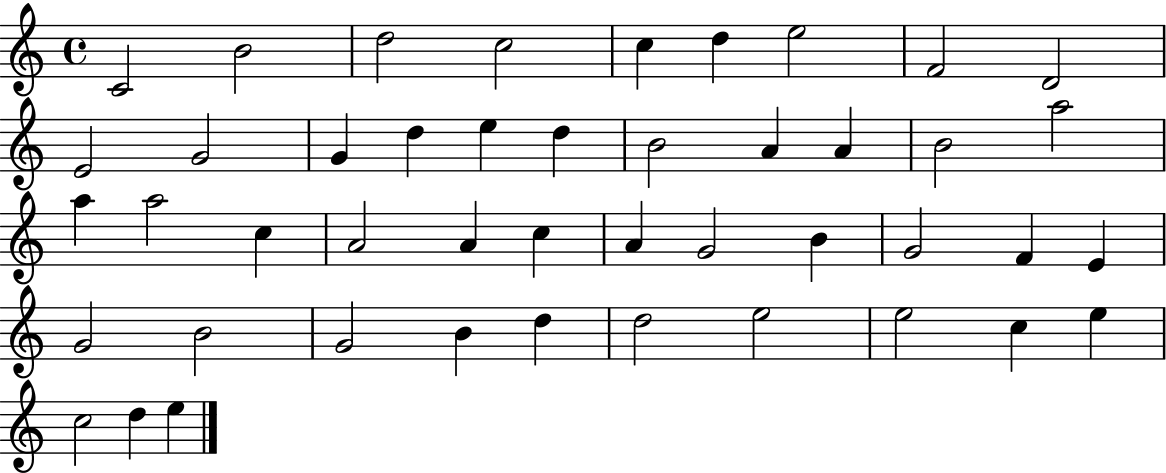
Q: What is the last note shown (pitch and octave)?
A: E5